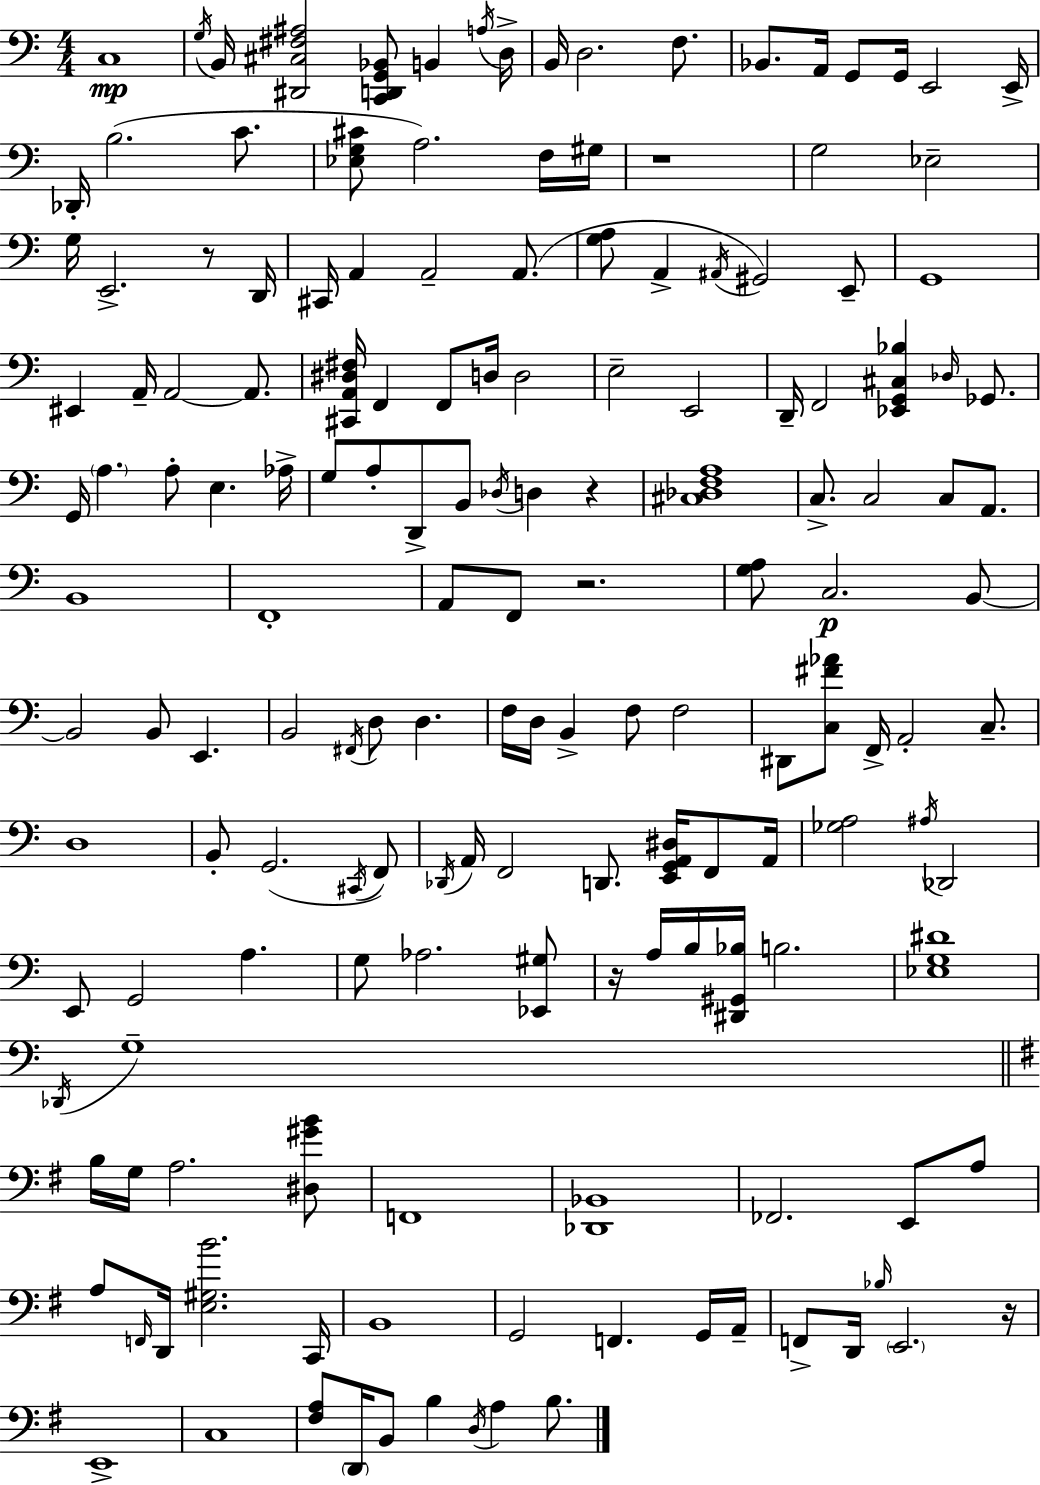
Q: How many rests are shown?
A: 6